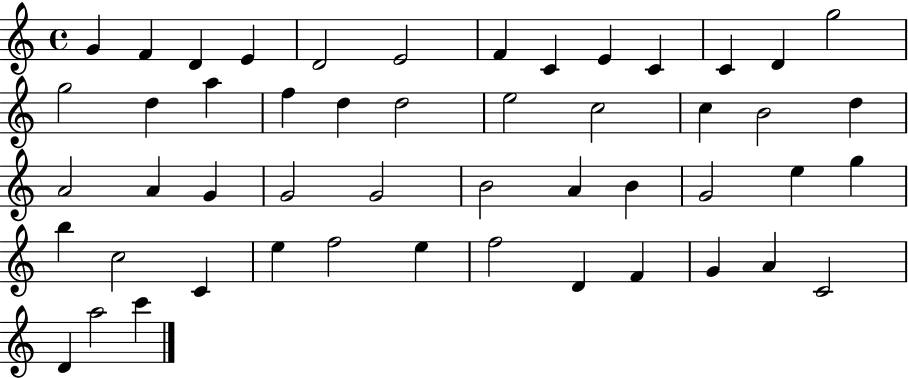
X:1
T:
M:C
L:1/8
K:C
G2 F2 D2 E2 | D4 E4 | F2 C2 E2 C2 | C2 D2 g4 |
g4 d2 a2 | f2 d2 d4 | e4 c4 | c2 B4 d2 |
A4 A2 G2 | G4 G4 | B4 A2 B2 | G4 e2 g2 |
b2 c4 C2 | e2 f4 e2 | f4 D2 F2 | G2 A2 C4 |
D2 a4 c'2 |]